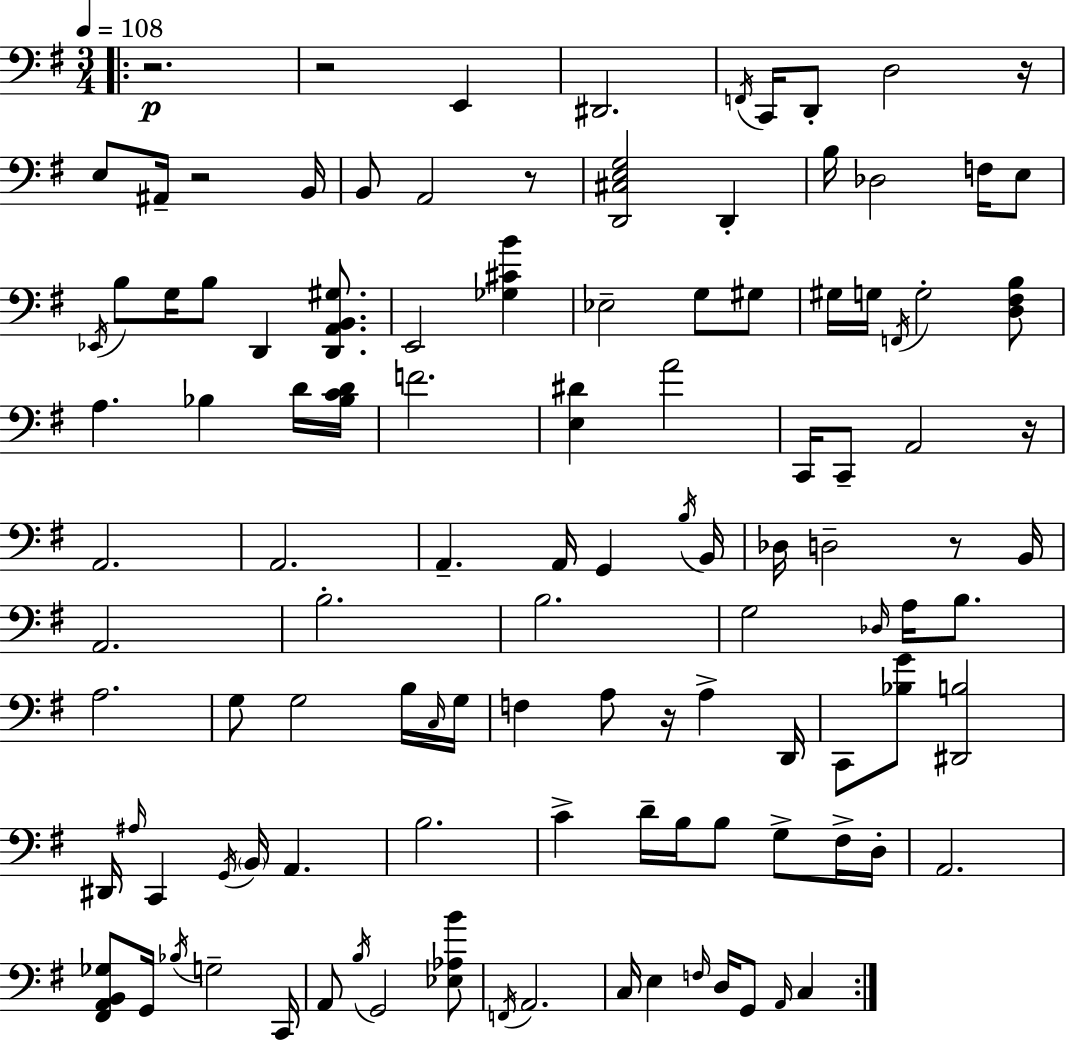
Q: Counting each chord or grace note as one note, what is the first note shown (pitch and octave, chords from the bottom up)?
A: E2